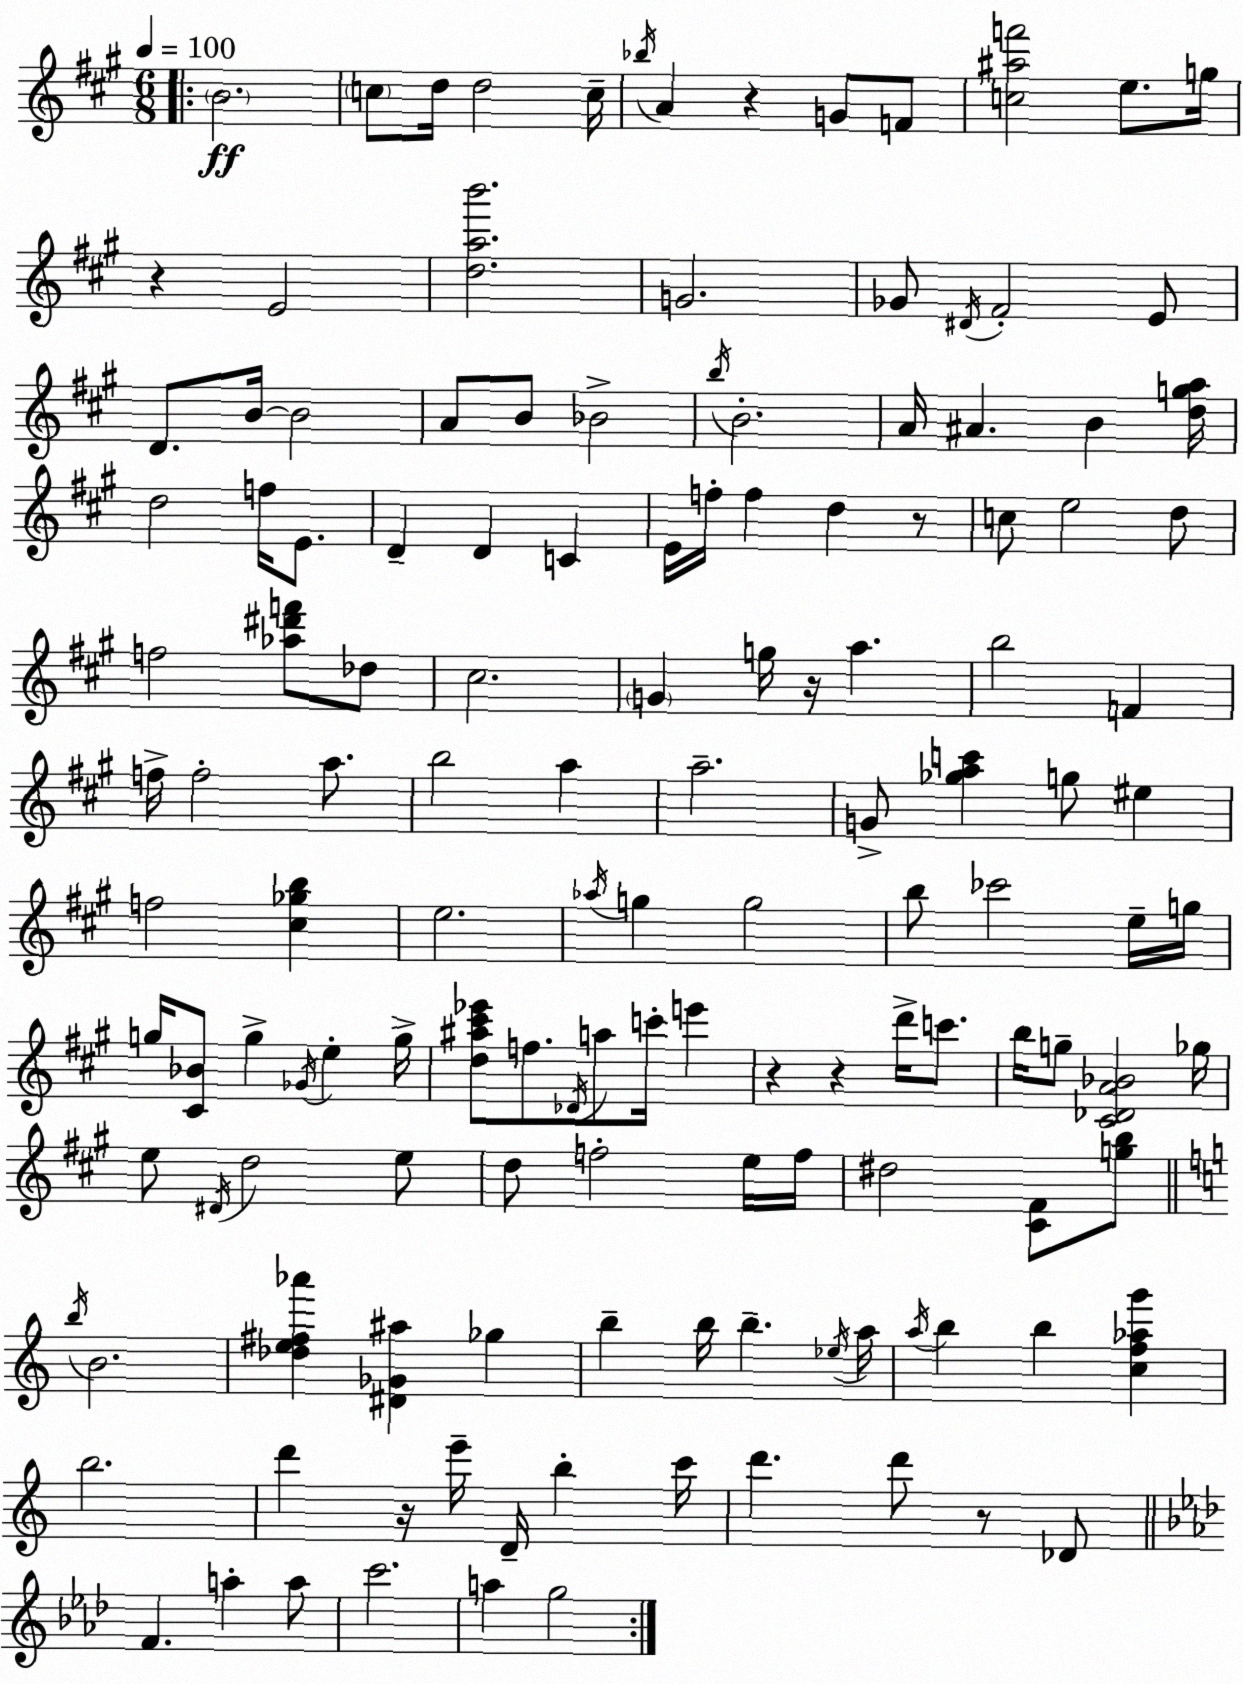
X:1
T:
M:6/8
L:1/8
Q:1/4=100
K:A
|: !ff!B6 | =c d/2 d4 !tenuto!=c/2 | {/_b/2} A2 z2 =G =F | [=c^a=f']4 e3/2 =g/2 |
z2 E4 | [dab']6 | =G6 | _G {/^D/2} .F4 E |
D3/2 B/2- B4 | A B !accent!_B4 | {/b/2} .B6 | A/2 ^A3 B2 [d=g=a]/2 |
d4 =f/2 E3/2 | !tenuto!D2 D2 =C2 | E/2 .=f/2 =f2 d2 z | =c e4 d |
=f4 [_a^d'=f'] _d | c6 | =G2 =g/2 z/2 a3 | b4 =F2 |
!accent!=f/2 .=f4 a3/2 | b4 a2 | !tenuto!a6 | !accent!=G [_ga=c']2 =g ^e2 |
=f4 [c_gb]2 | e6 | {/_a/2} =g2 =g4 | b _c'4 !tenuto!e/2 =g/2 |
=g/2 [C_B] !accent!=g2 {/_G/2} .e2 !accent!=g/2 | [d^ac'_e'] =f3/2 {/_D/2} =a .=c'/2 =e'2 | z2 z2 !accent!d'/2 =c'3/2 | b/2 !tenuto!=g [C_DA_B]4 _g/2 |
e {/^D/2} =d4 e | d .=f4 e/2 =f/2 | ^d4 [CF] [=gb] ||
K:Am
{/b/2} B6 | [_de^f_a']2 [^D_G^a]2 _g2 | !tenuto!b2 b/2 !tenuto!b3 {/_e/2} a/2 | {/a/2} b2 b2 [cf_ag']2 |
b6 | d'2 z/2 !tenuto!e'/2 !tenuto!D/2 .b2 c'/2 | d'3 d' z _D ||
K:Ab
F3 .=a2 =a | c'6 | =a2 g4 :|